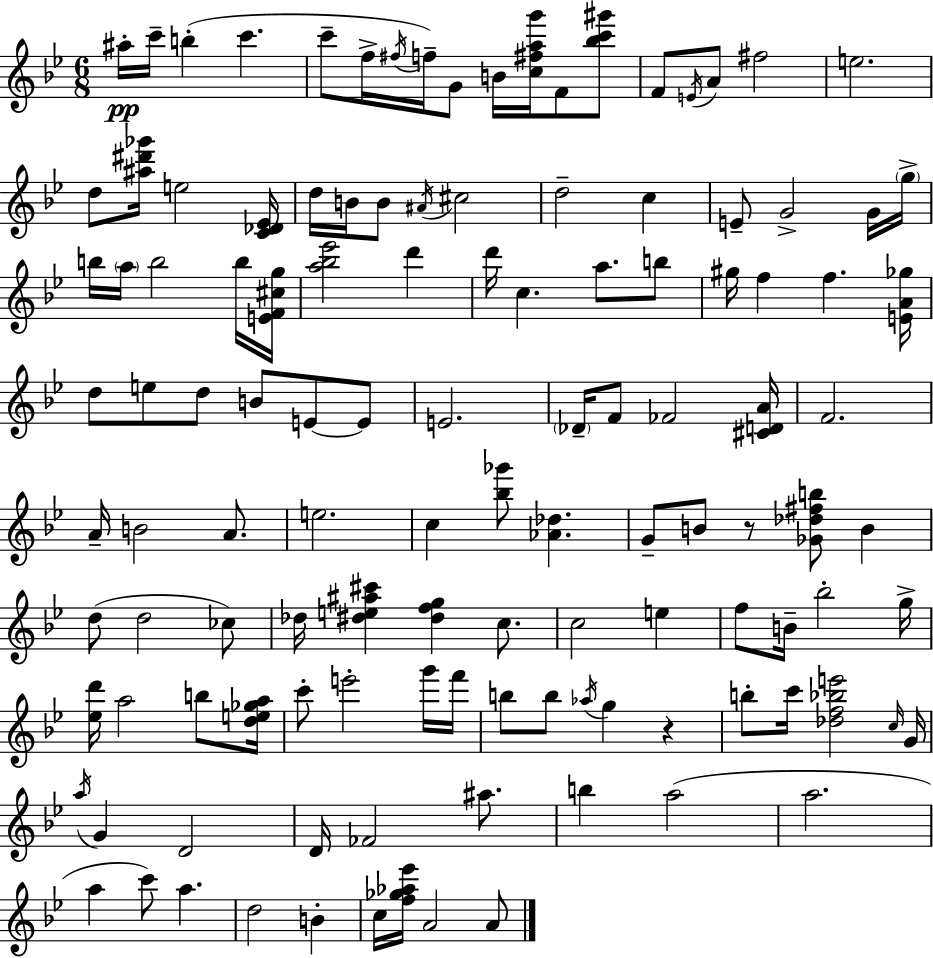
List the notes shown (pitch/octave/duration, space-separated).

A#5/s C6/s B5/q C6/q. C6/e F5/s {F#5/s} F5/s G4/e B4/s [C5,F#5,A5,G6]/s F4/e [Bb5,C6,G#6]/e F4/e {E4/s} A4/e F#5/h E5/h. D5/e [A#5,D#6,Gb6]/s E5/h [C4,Db4,Eb4]/s D5/s B4/s B4/e {A#4/s} C#5/h D5/h C5/q E4/e G4/h G4/s G5/s B5/s A5/s B5/h B5/s [E4,F4,C#5,G5]/s [A5,Bb5,Eb6]/h D6/q D6/s C5/q. A5/e. B5/e G#5/s F5/q F5/q. [E4,A4,Gb5]/s D5/e E5/e D5/e B4/e E4/e E4/e E4/h. Db4/s F4/e Fb4/h [C#4,D4,A4]/s F4/h. A4/s B4/h A4/e. E5/h. C5/q [Bb5,Gb6]/e [Ab4,Db5]/q. G4/e B4/e R/e [Gb4,Db5,F#5,B5]/e B4/q D5/e D5/h Cb5/e Db5/s [D#5,E5,A#5,C#6]/q [D#5,F5,G5]/q C5/e. C5/h E5/q F5/e B4/s Bb5/h G5/s [Eb5,D6]/s A5/h B5/e [D5,E5,Gb5,A5]/s C6/e E6/h G6/s F6/s B5/e B5/e {Ab5/s} G5/q R/q B5/e C6/s [Db5,F5,Bb5,E6]/h {C5/s} G4/s {A5/s} G4/q D4/h D4/s Fb4/h A#5/e. B5/q A5/h A5/h. A5/q C6/e A5/q. D5/h B4/q C5/s [F5,Gb5,Ab5,Eb6]/s A4/h A4/e